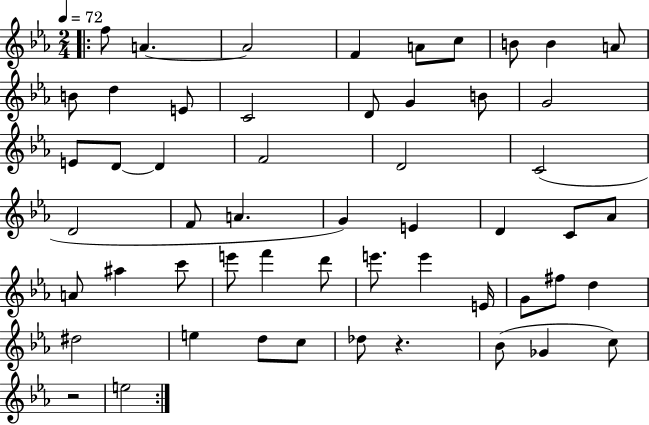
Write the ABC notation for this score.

X:1
T:
M:2/4
L:1/8
Q:1/4=72
K:Eb
|: f =A3- | =A4 | F2 =A c | =B =B2 =A |
=B d2 =E | C4 | D G2 =B | G4 |
=E D- D2 | F4 | D4 | (C4 |
D4 | F =A3 | G2) =E2 | D2 C A |
=A ^a2 c' | =e' f'2 d' | =e'3/2 =e'2 =E/2 | G ^f d2 |
^d4 | =e2 d c | _d z3 | (B _G2 c) |
z4 | =e4 :|